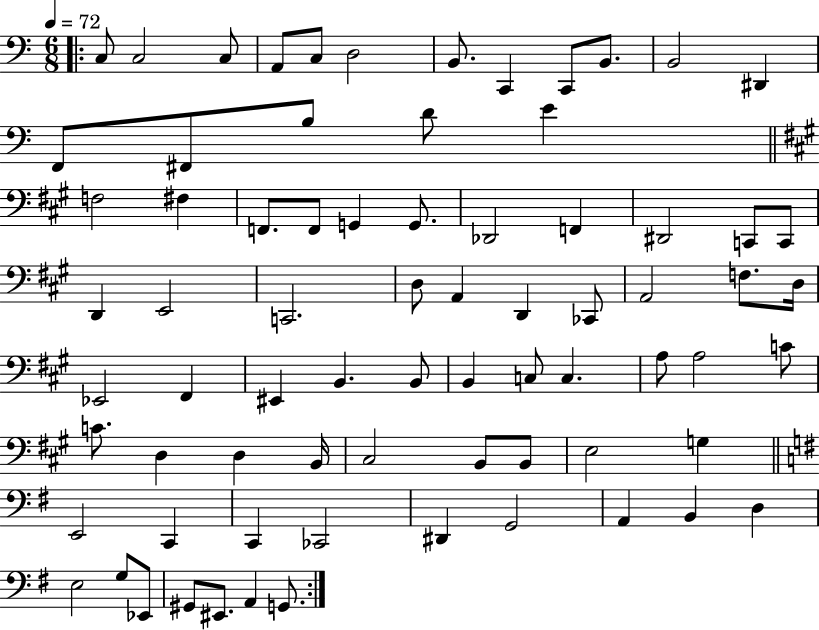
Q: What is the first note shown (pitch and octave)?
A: C3